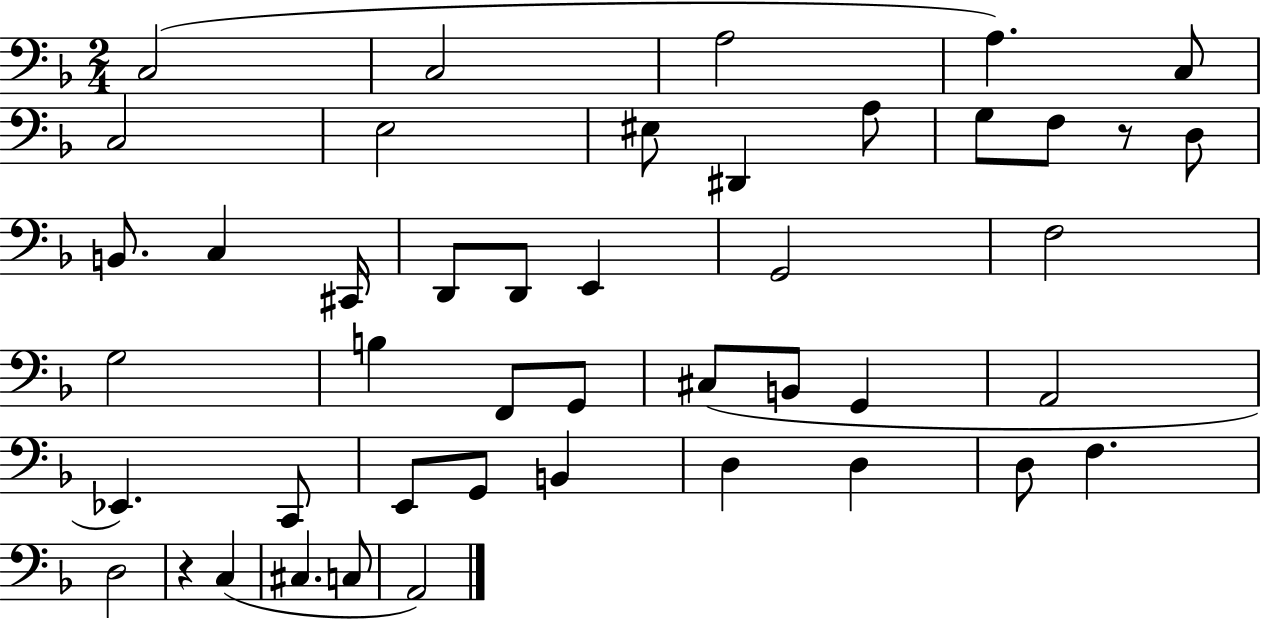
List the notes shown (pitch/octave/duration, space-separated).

C3/h C3/h A3/h A3/q. C3/e C3/h E3/h E#3/e D#2/q A3/e G3/e F3/e R/e D3/e B2/e. C3/q C#2/s D2/e D2/e E2/q G2/h F3/h G3/h B3/q F2/e G2/e C#3/e B2/e G2/q A2/h Eb2/q. C2/e E2/e G2/e B2/q D3/q D3/q D3/e F3/q. D3/h R/q C3/q C#3/q. C3/e A2/h